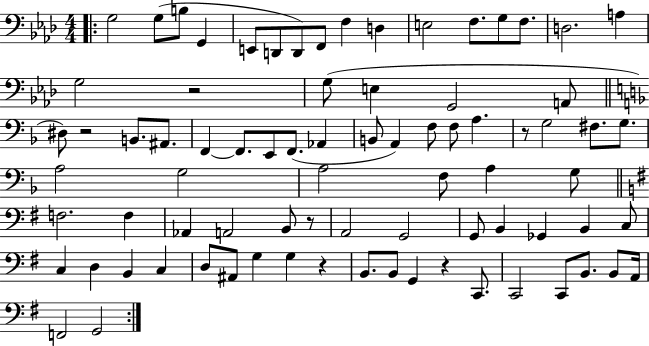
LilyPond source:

{
  \clef bass
  \numericTimeSignature
  \time 4/4
  \key aes \major
  \repeat volta 2 { \bar ".|:" g2 g8( b8 g,4 | e,8 d,8 d,8) f,8 f4 d4 | e2 f8. g8 f8. | d2. a4 | \break g2 r2 | g8( e4 g,2 a,8 | \bar "||" \break \key f \major dis8) r2 b,8. ais,8. | f,4~ f,8. e,8 f,8.( aes,4 | b,8 a,4) f8 f8 a4. | r8 g2 fis8. g8. | \break a2 g2 | a2 f8 a4 g8 | \bar "||" \break \key g \major f2. f4 | aes,4 a,2 b,8 r8 | a,2 g,2 | g,8 b,4 ges,4 b,4 c8 | \break c4 d4 b,4 c4 | d8 ais,8 g4 g4 r4 | b,8. b,8 g,4 r4 c,8. | c,2 c,8 b,8. b,8 a,16 | \break f,2 g,2 | }
}